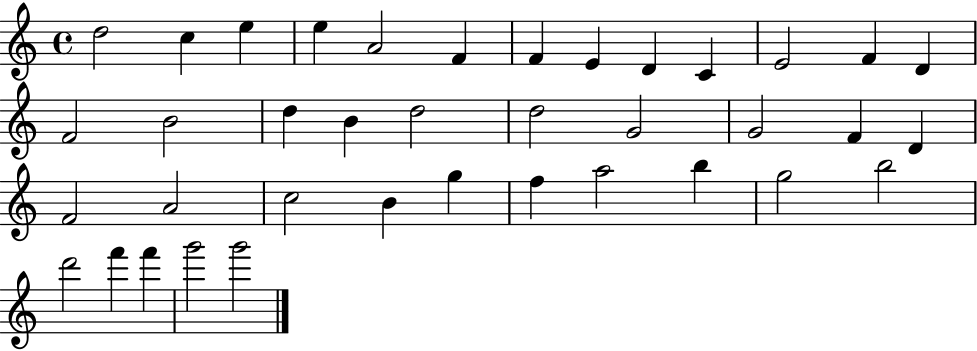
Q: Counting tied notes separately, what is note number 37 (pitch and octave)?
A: G6